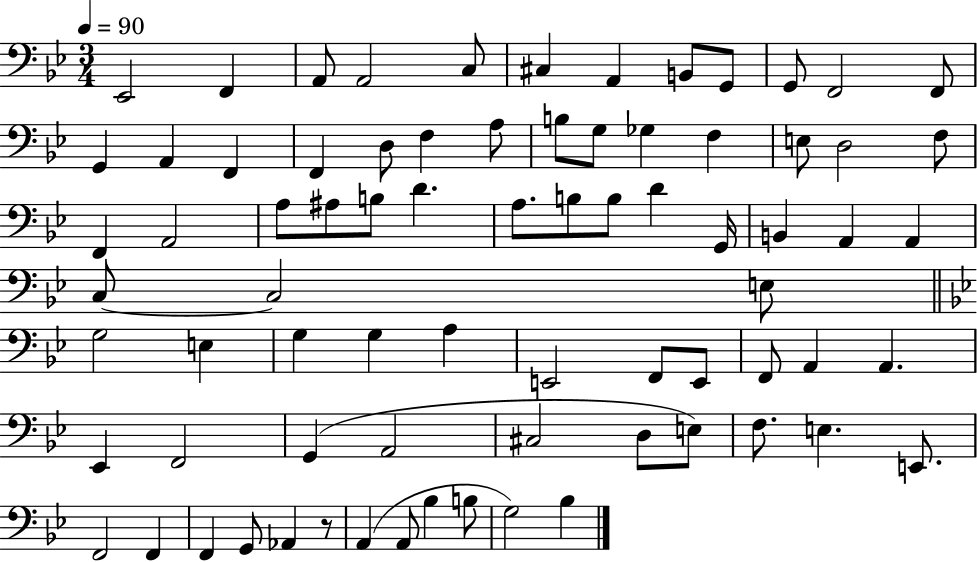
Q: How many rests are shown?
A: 1